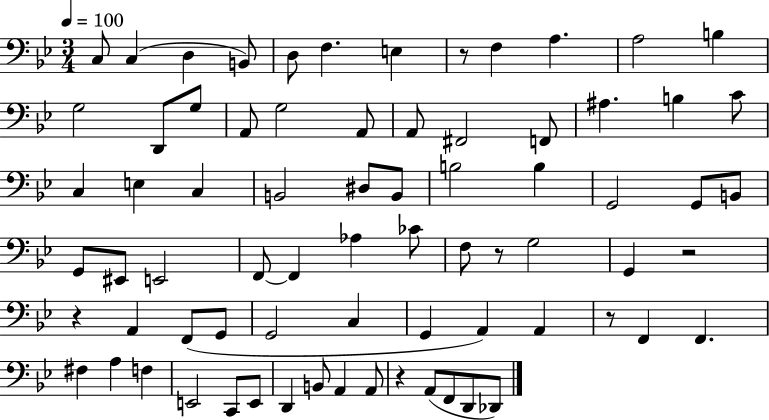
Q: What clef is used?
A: bass